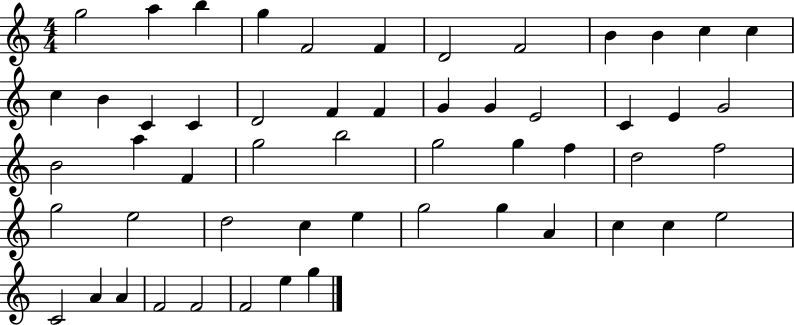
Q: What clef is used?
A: treble